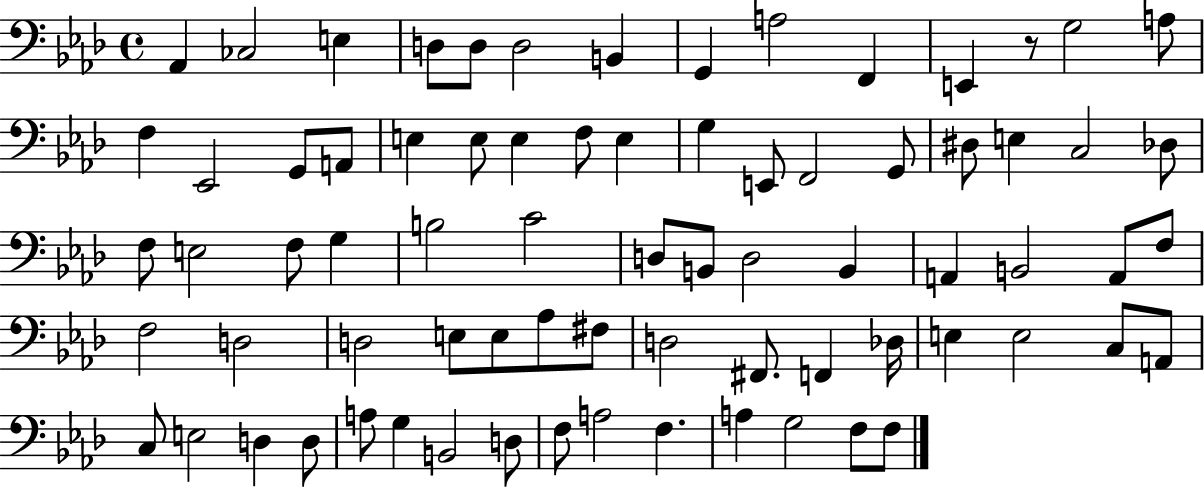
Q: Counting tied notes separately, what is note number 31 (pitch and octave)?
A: F3